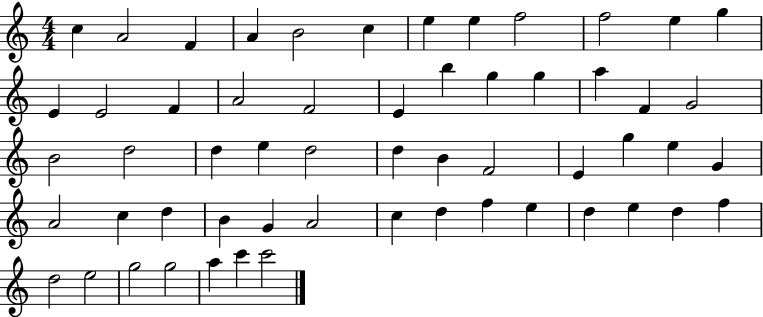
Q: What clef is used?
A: treble